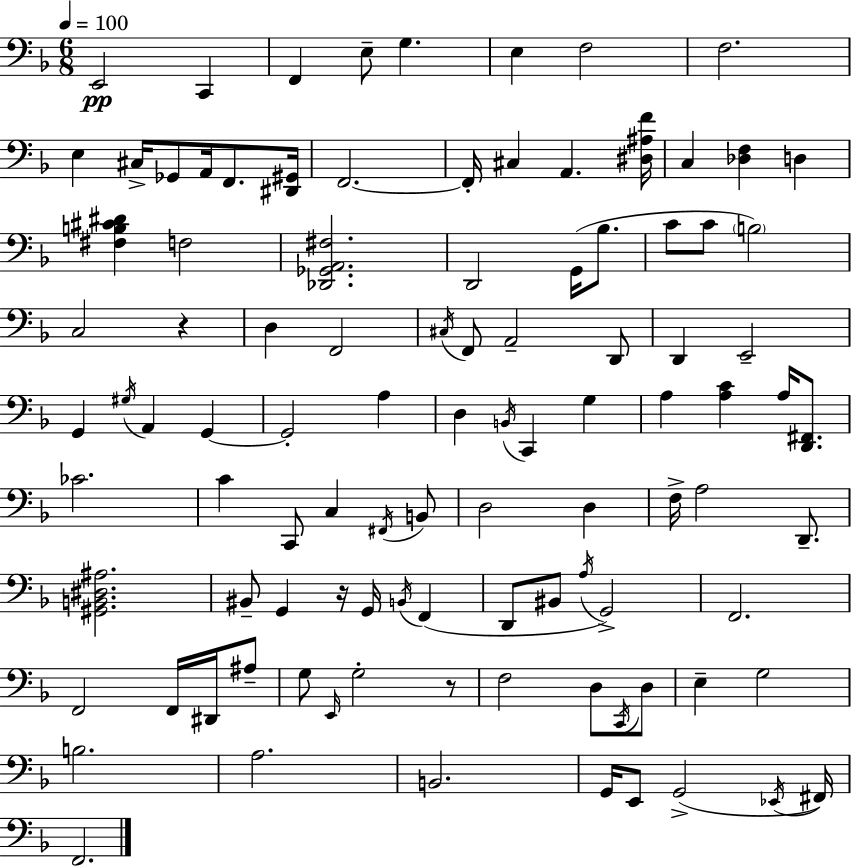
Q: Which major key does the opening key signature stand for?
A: F major